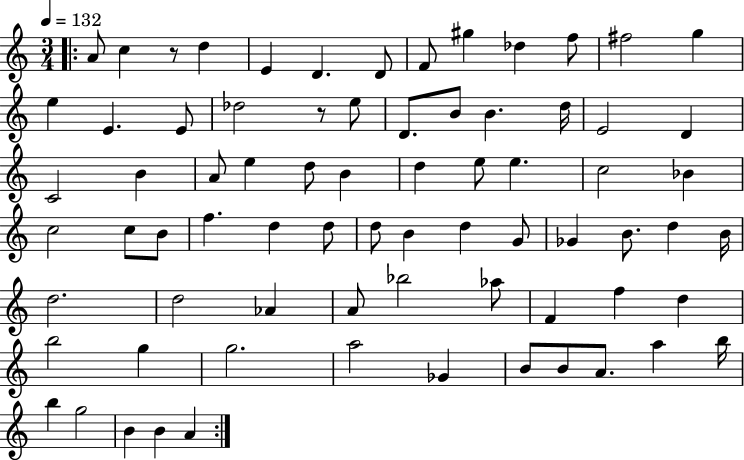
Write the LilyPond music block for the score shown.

{
  \clef treble
  \numericTimeSignature
  \time 3/4
  \key c \major
  \tempo 4 = 132
  \repeat volta 2 { \bar ".|:" a'8 c''4 r8 d''4 | e'4 d'4. d'8 | f'8 gis''4 des''4 f''8 | fis''2 g''4 | \break e''4 e'4. e'8 | des''2 r8 e''8 | d'8. b'8 b'4. d''16 | e'2 d'4 | \break c'2 b'4 | a'8 e''4 d''8 b'4 | d''4 e''8 e''4. | c''2 bes'4 | \break c''2 c''8 b'8 | f''4. d''4 d''8 | d''8 b'4 d''4 g'8 | ges'4 b'8. d''4 b'16 | \break d''2. | d''2 aes'4 | a'8 bes''2 aes''8 | f'4 f''4 d''4 | \break b''2 g''4 | g''2. | a''2 ges'4 | b'8 b'8 a'8. a''4 b''16 | \break b''4 g''2 | b'4 b'4 a'4 | }
}